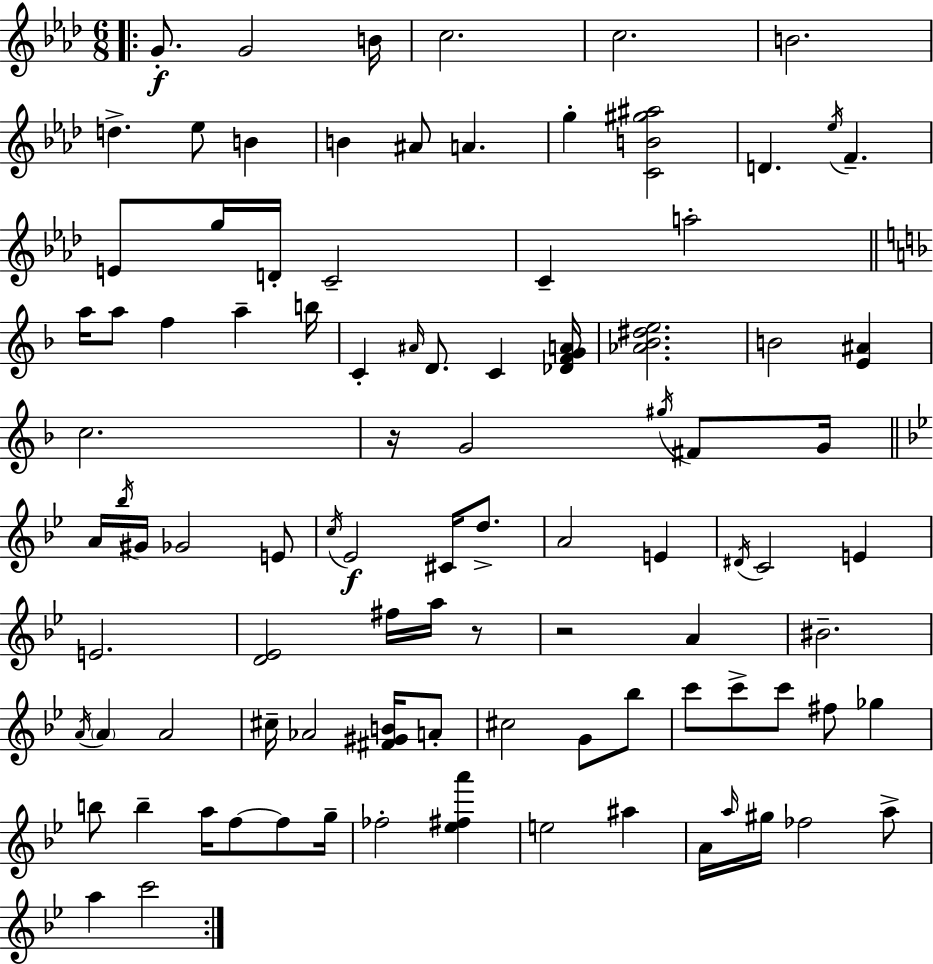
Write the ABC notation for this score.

X:1
T:
M:6/8
L:1/8
K:Fm
|: !f!.G3/2 G4 =B/2 | c6 | c6 | =B6 |
!accent!=d3 e =B2 | =B2 ^A =A3 | .g2 [C=B^g^a]4 | =D3 {/e/2} !tenuto!F3 |
=E g/2 .=D/2 !tenuto!C4 | !tenuto!C2 .=a4 ||
K:F
a/2 a f2 !tenuto!a2 =b/2 | .C2 {^A/2} D3/2 C2 [_DFG=A]/2 | [_AB^de]6 | =B4 [E^A]2 |
c6 | z/2 G4 {/^g/2} ^F =G/2 ||
K:Gm
A/2 {/b/2} ^G/2 _G4 =E | {/c/2} !f!E4 ^C/2 !accent!d3/2 | A4 =E2 | {/^D/2} C4 =E2 |
=E6 | [DE]4 ^f/2 a/2 z | z4 A2 | !tenuto!^B6 |
{/A/2} A2 A4 | !tenuto!^c/2 _A4 [^F^G=B]/2 .=A | ^c4 G b | c' !accent!c' c' ^f _g2 |
=b !tenuto!=b2 a/2 f- f !tenuto!g/2 | ._f4 [e^fa']2 | =e4 ^a2 | A/2 {a/2} ^g/2 _f4 !accent!a |
a2 c'4 :|